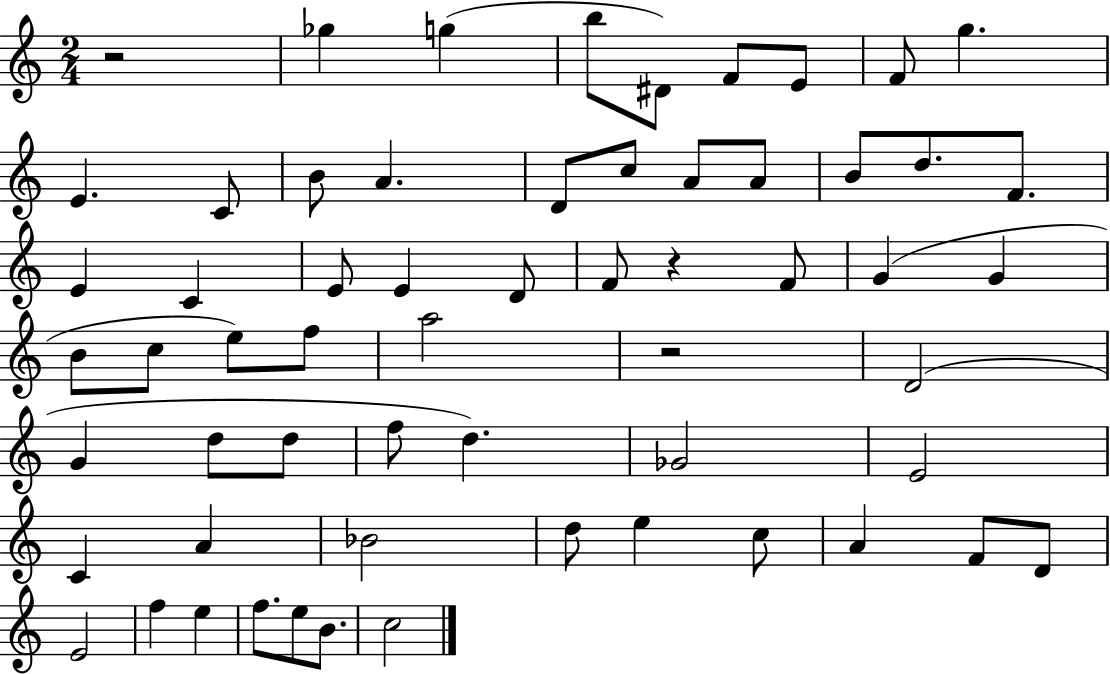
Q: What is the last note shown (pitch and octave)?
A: C5